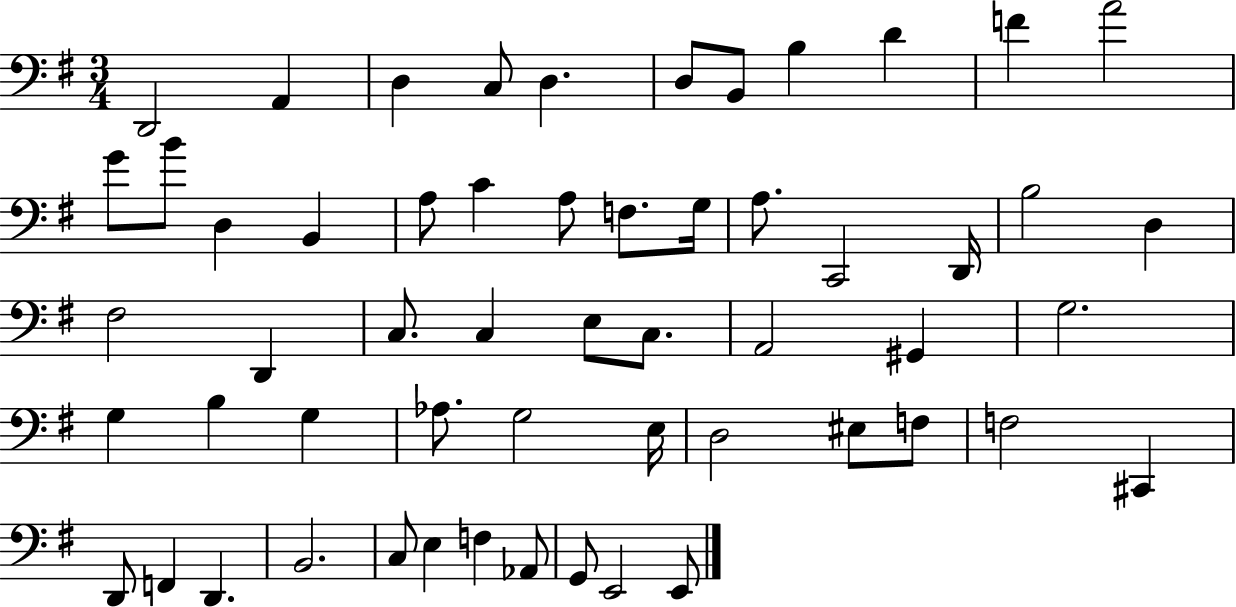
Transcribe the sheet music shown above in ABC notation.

X:1
T:
M:3/4
L:1/8
K:G clef=bass
D,,4 A,,2 | D,2 C, D,3 | D, B,, B,2 D2 | =F2 A4 |
G B D,2 B,,2 | A, C2 A, =F,3/2 G,/2 | A,3/2 C,,4 D,,/2 | B,4 D,2 |
F,4 D,,2 | C,3/2 C,2 E, C,3/2 | A,,4 ^G,,2 | G,6 |
G,2 B,2 G,2 | _A,3/2 G,4 E,/2 | D,4 ^E, =F, | =F,4 ^C,,2 |
D,, =F,,2 D,,3 | B,,6 | C, E,2 =F,2 _A,, | G,, E,,4 E,, |]